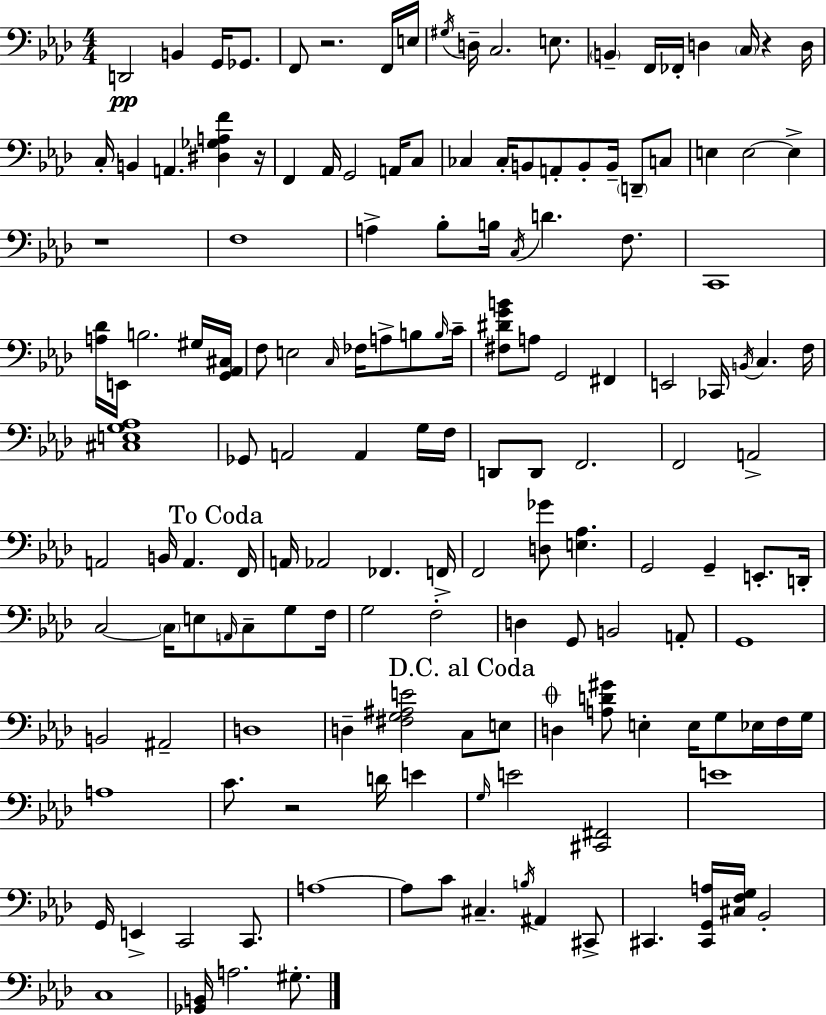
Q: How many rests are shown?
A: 5